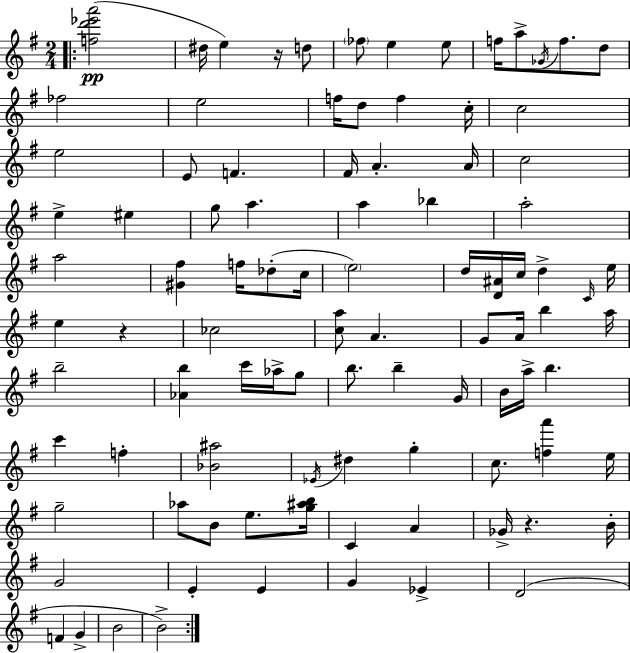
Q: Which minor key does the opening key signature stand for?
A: E minor